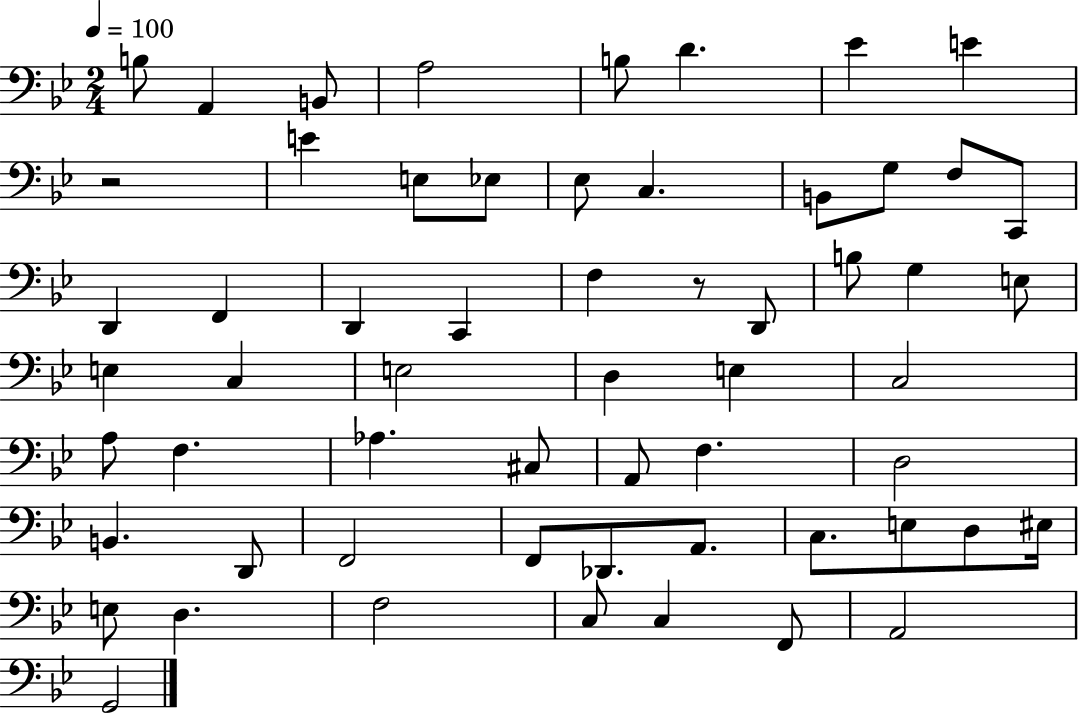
B3/e A2/q B2/e A3/h B3/e D4/q. Eb4/q E4/q R/h E4/q E3/e Eb3/e Eb3/e C3/q. B2/e G3/e F3/e C2/e D2/q F2/q D2/q C2/q F3/q R/e D2/e B3/e G3/q E3/e E3/q C3/q E3/h D3/q E3/q C3/h A3/e F3/q. Ab3/q. C#3/e A2/e F3/q. D3/h B2/q. D2/e F2/h F2/e Db2/e. A2/e. C3/e. E3/e D3/e E#3/s E3/e D3/q. F3/h C3/e C3/q F2/e A2/h G2/h